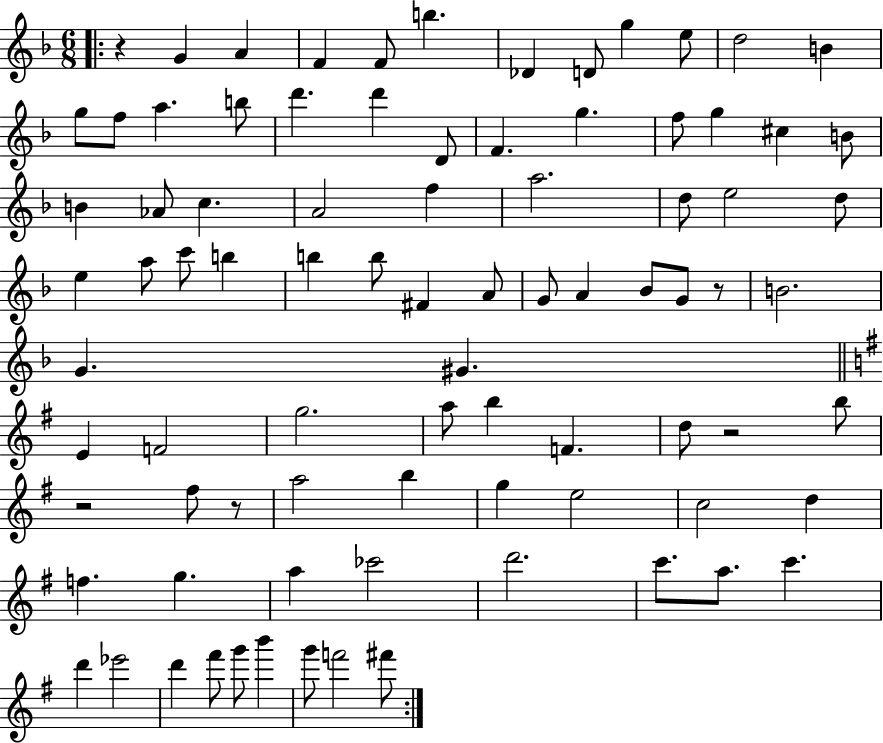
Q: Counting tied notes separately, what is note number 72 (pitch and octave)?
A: D6